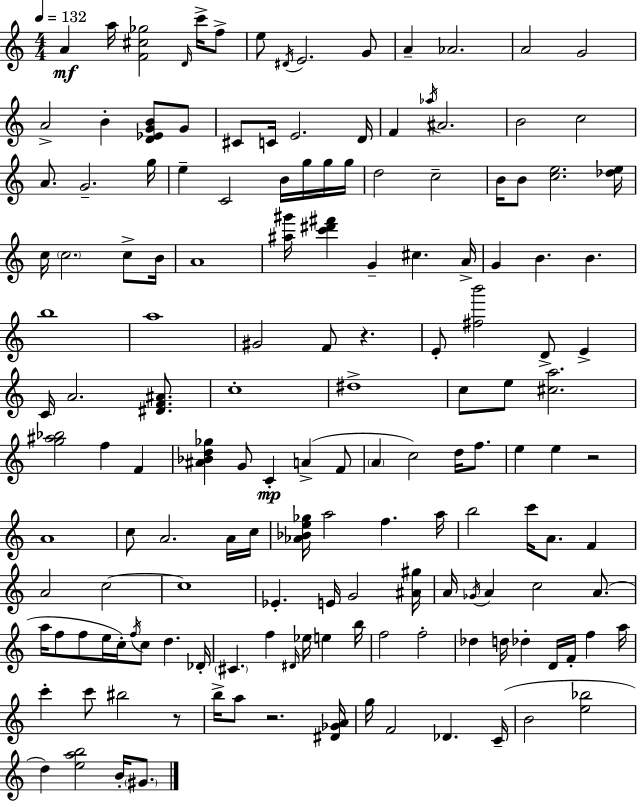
X:1
T:
M:4/4
L:1/8
Q:1/4=132
K:C
!mf!A2 a/2 [F^c_g]4 {D/2} !accent!=c'/2 !accent!f | e {/^D/2} E6 G | !tenuto!A2 _A6 | A4 G4 |
!accent!A4 .B2 [D_EGB] G | ^C =C/2 E6 D/2 | F2 {/_a/2} ^A6 | B4 c4 |
A3/2 !tenuto!G6 g/2 | !tenuto!e2 C4 B/2 g/2 g/2 g/2 | d4 !tenuto!c4 | B/2 B [ce]6 [_de]/2 |
c/2 c6 !accent!c B/2 | A8 | [^a^g']/2 [c'^d'^f']2 !tenuto!=G2 ^c3 !accent!=A/2 | G2 B3 B3 |
b8 | a8 | ^G4 F z3 | .E [^fb']4 !accent!D !accent!E2 |
C/2 A6 [^DF^A]3/2 | .c8 | !accent!^d8 | c e [^ca]6 |
[g^a_b]4 f2 F2 | [^A_Bd_g]2 =G !mp!.C2 (!accent!=A2 F | A2 c4) d/2 f3/2 | e2 e2 z4 |
A8 | c A6 A/2 c/2 | [_A_Be_g]/2 =a4 f3 =a/2 | b4 c'/2 A3/2 F2 |
A4 c4- | c8 | ._E3 =E/2 G4 [^A^g]/2 | A/2 {/_G/2} A2 c4 (A3/2 |
a/2 f f e/2 .c/2) {/f/2} c d3 ._D/2 | ^C3 f2 {^D/2} _e/2 =e2 b/2 | f4 .f4 | _d2 =d/2 ._d2 =D/2 .F/2 f2 a/2 |
.c'2 c' ^b4 z | !accent!b/2 a z6 [^D_GA]/2 | g/2 F4 _D3 (!tenuto!C/2 | B4 [e_b]4 |
d2) [eab]4 .B/2 ^G3/2 |]